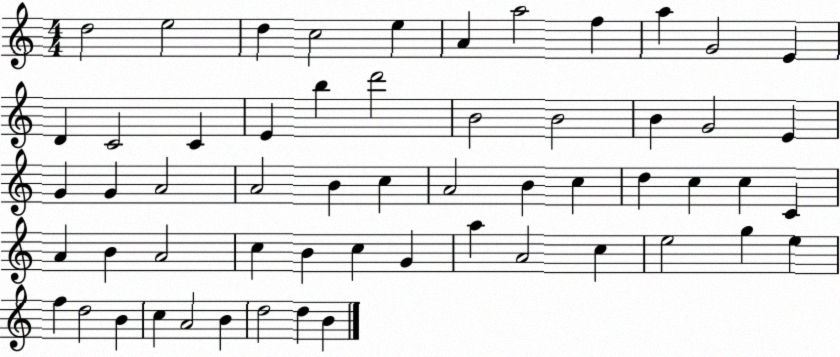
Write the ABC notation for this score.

X:1
T:
M:4/4
L:1/8
K:C
d4 e4 | d2 c4 e2 | A2 a4 f2 | a2 G4 E2 |
D2 C4 C2 | E2 b2 d'4 | B4 B4 | B2 G4 E2 |
G2 G2 A4 | A4 B2 c2 | A4 B2 c2 | d2 c2 c2 C2 |
A2 B2 A4 | c2 B2 c2 G2 | a2 A4 c2 | e4 g2 e2 |
f2 d4 B2 | c2 A4 B2 | d4 d2 B2 |]